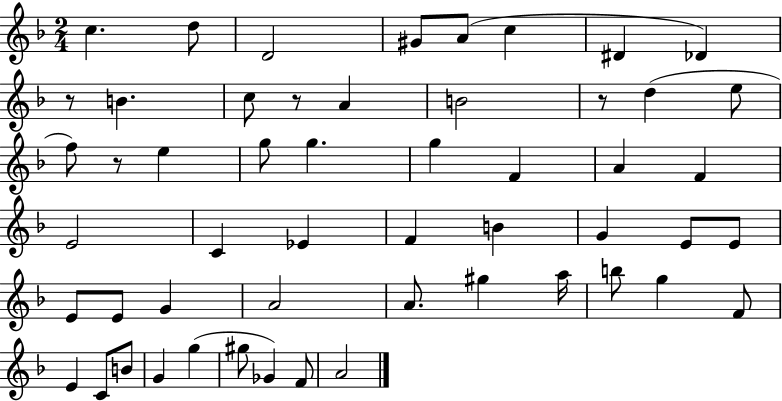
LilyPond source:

{
  \clef treble
  \numericTimeSignature
  \time 2/4
  \key f \major
  c''4. d''8 | d'2 | gis'8 a'8( c''4 | dis'4 des'4) | \break r8 b'4. | c''8 r8 a'4 | b'2 | r8 d''4( e''8 | \break f''8) r8 e''4 | g''8 g''4. | g''4 f'4 | a'4 f'4 | \break e'2 | c'4 ees'4 | f'4 b'4 | g'4 e'8 e'8 | \break e'8 e'8 g'4 | a'2 | a'8. gis''4 a''16 | b''8 g''4 f'8 | \break e'4 c'8 b'8 | g'4 g''4( | gis''8 ges'4) f'8 | a'2 | \break \bar "|."
}